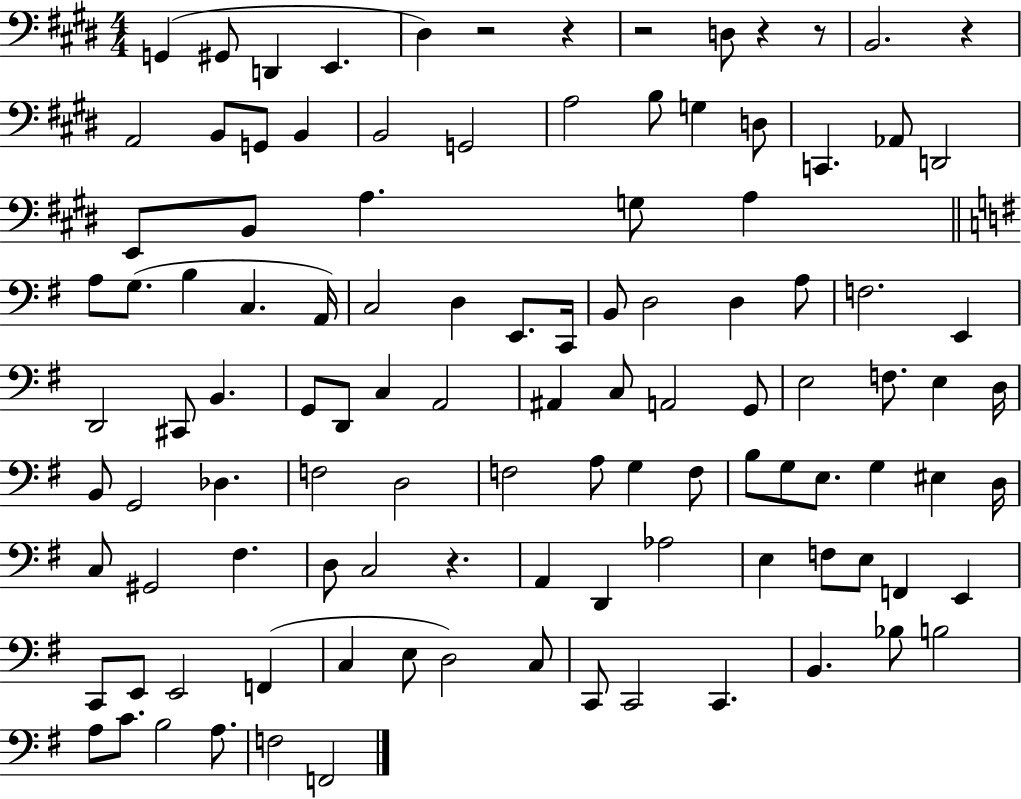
X:1
T:
M:4/4
L:1/8
K:E clef=bass
(=G,,2 ^G,, =D,,2 E,,3 | D,2) z4 z2 | z4 =D, z2 z | B,,6 z2 |
A,,4 B,, =G,, B,,2 | B,,4 =G,,4 | A,4 B, =G,2 =D, | =C,,3 _A,, =D,,4 |
E,, B,, A,3 =G, A,2 ||
K:G clef=bass
A, (G,3/2 B,2 C,3 A,,/2) | C,4 D,2 E,,3/2 C,,/2 | B,, D,4 D,2 A, | =F,6 E,,2 |
D,,4 ^C,, B,,3 | G,, D,, C,2 A,,4 | ^A,,2 C, =A,,4 G,, | E,4 =F,3/2 E,2 D,/2 |
B,, G,,4 _D,3 | =F,4 D,4 | =F,4 A, G,2 =F, | B, G, E,3/2 G,2 ^E,2 D,/2 |
C, ^G,,4 F,3 | D, C,4 z3 | A,,2 D,,2 _A,4 | E,2 =F, E, =F,,2 E,,2 |
C,, E,, E,,4 (=F,,2 | C,2 E, D,4) C, | C,, C,,4 C,,3 | B,,3 _B, =B,4 |
A, C3/2 B,4 A,3/2 | =F,4 =F,,4 |]